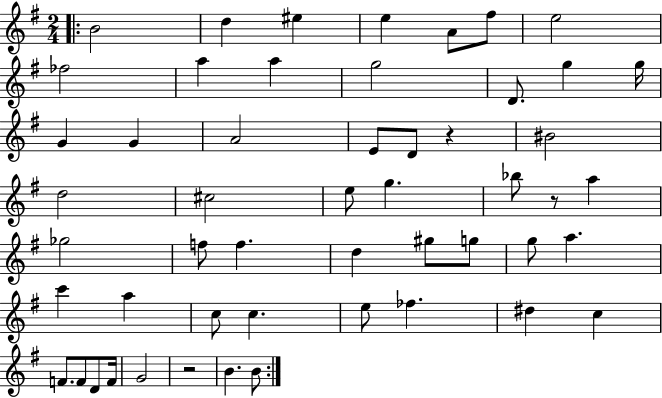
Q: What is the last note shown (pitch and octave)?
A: B4